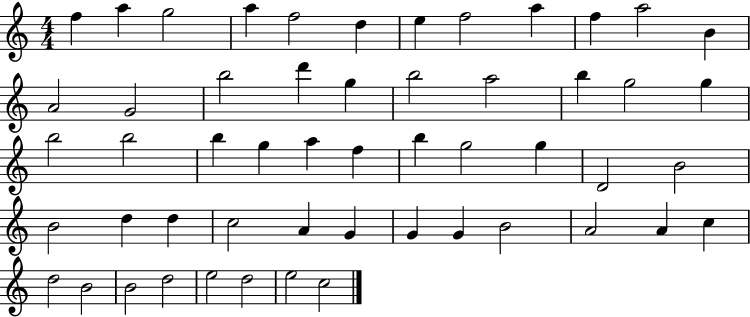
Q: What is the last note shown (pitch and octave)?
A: C5